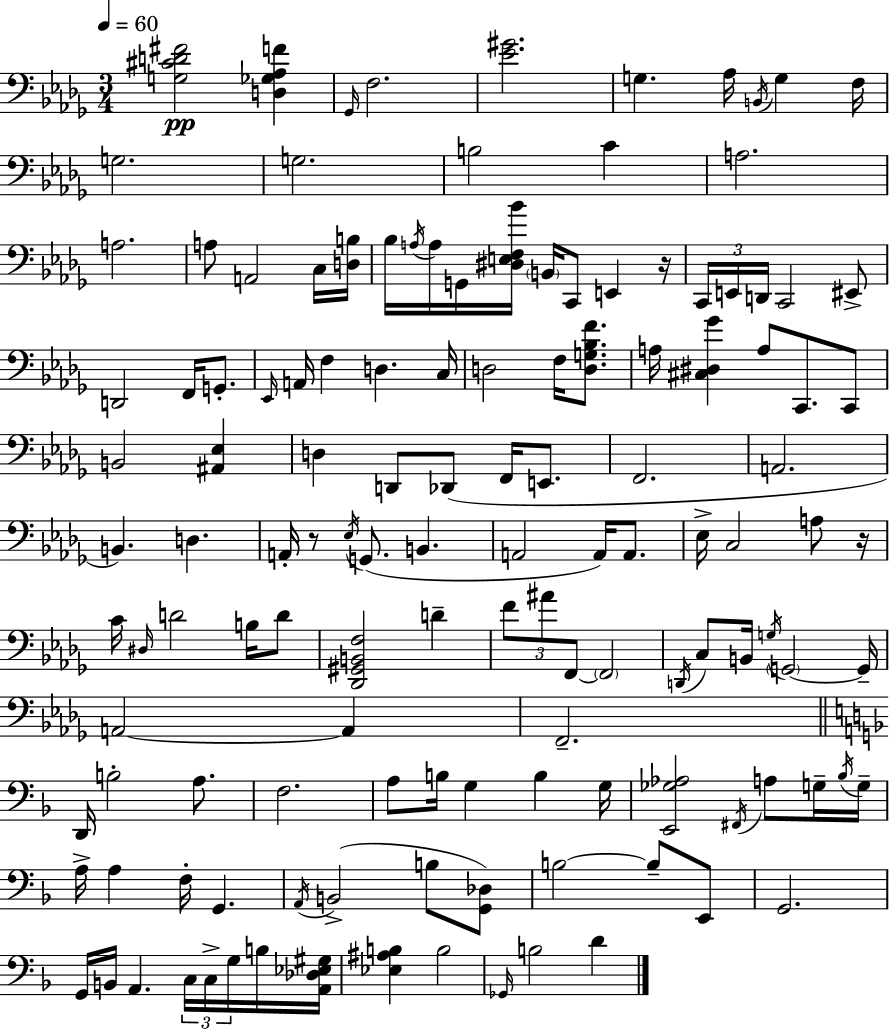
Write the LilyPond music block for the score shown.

{
  \clef bass
  \numericTimeSignature
  \time 3/4
  \key bes \minor
  \tempo 4 = 60
  <g cis' d' fis'>2\pp <d ges aes f'>4 | \grace { ges,16 } f2. | <ees' gis'>2. | g4. aes16 \acciaccatura { b,16 } g4 f16 | \break g2. | g2. | b2 c'4 | a2. | \break a2. | a8 a,2 c16 <d b>16 | bes16 \acciaccatura { a16 } a16 g,16 <dis e f bes'>16 \parenthesize b,16 c,8 e,4 r16 | \tuplet 3/2 { c,16 e,16 d,16 } c,2 eis,8-> | \break d,2 f,16 g,8.-. | \grace { ees,16 } a,16 f4 d4. c16 | d2 f16 <d g bes f'>8. | a16 <cis dis ges'>4 a8 c,8. c,8 | \break b,2 <ais, ees>4 | d4 d,8 des,8( f,16 e,8. | f,2. | a,2. | \break b,4.) d4. | a,16-. r8 \acciaccatura { ees16 }( g,8. b,4. | a,2 a,16) a,8. | ees16-> c2 a8 r16 | \break c'16 \grace { dis16 } d'2 b16 d'8 | <des, gis, b, f>2 d'4-- | \tuplet 3/2 { f'8 ais'8 f,8~ } \parenthesize f,2 | \acciaccatura { d,16 } c8 b,16 \acciaccatura { g16 } \parenthesize g,2~ g,16-- | \break a,2~ a,4 | f,2.-- | \bar "||" \break \key f \major d,16 b2-. a8. | f2. | a8 b16 g4 b4 g16 | <e, ges aes>2 \acciaccatura { fis,16 } a8 g16-- \acciaccatura { bes16 } g16-- | \break a16-> a4 f16-. g,4. | \acciaccatura { a,16 }( b,2-> b8 <g, des>8) | b2~ b8-- e,8 | g,2. | \break g,16 b,16 a,4. \tuplet 3/2 { c16 c16-> g16 } b16 <a, des ees gis>16 | <ees ais b>4 b2 | \grace { ges,16 } b2 d'4 | \bar "|."
}